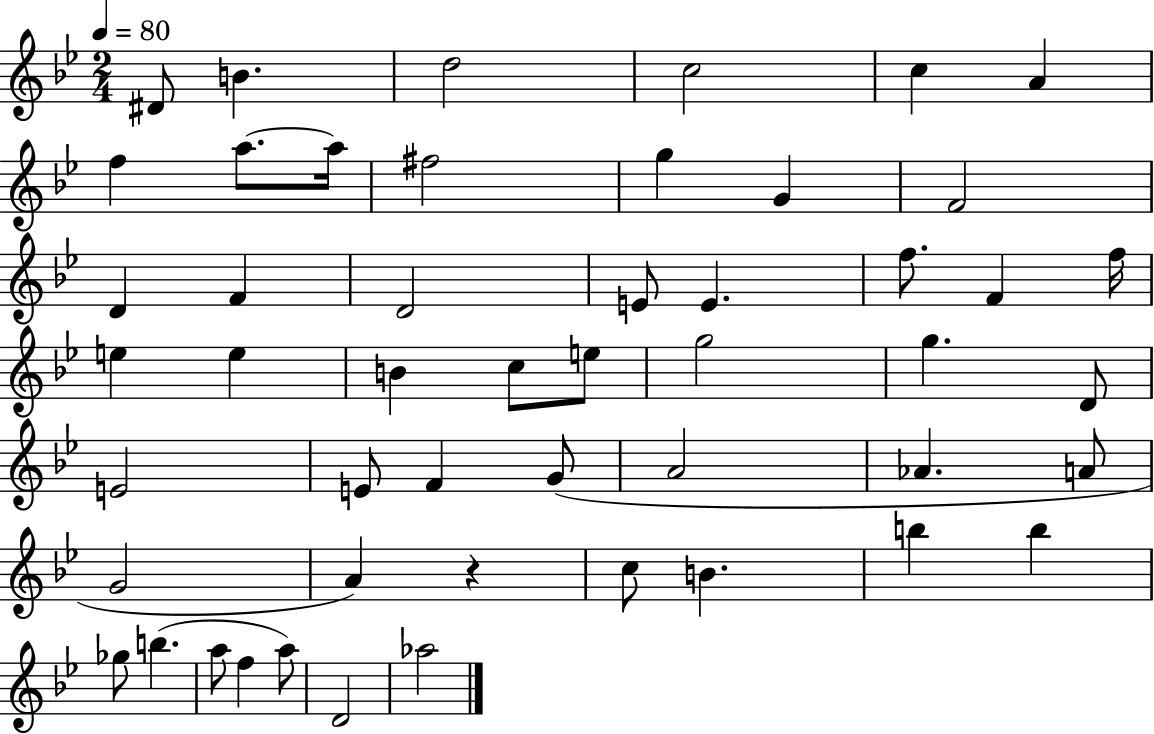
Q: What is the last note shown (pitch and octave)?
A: Ab5